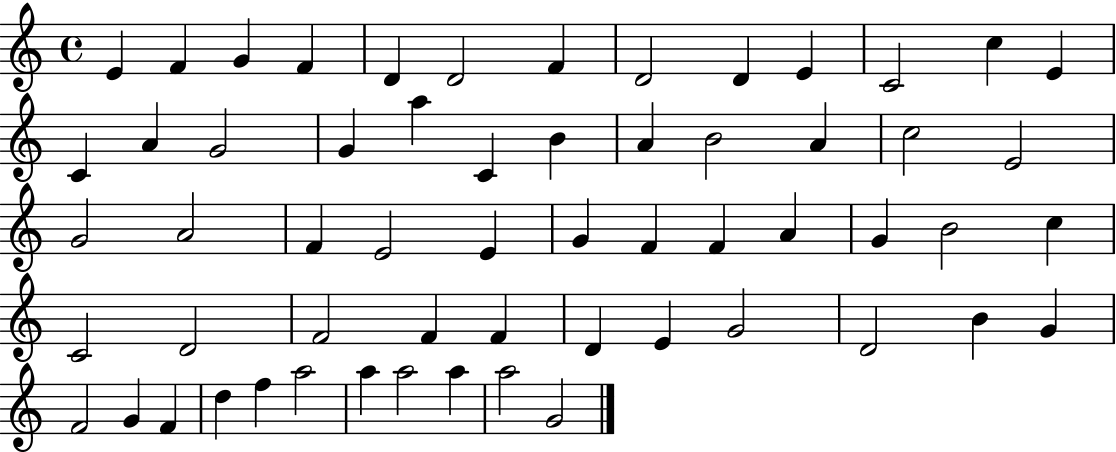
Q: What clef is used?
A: treble